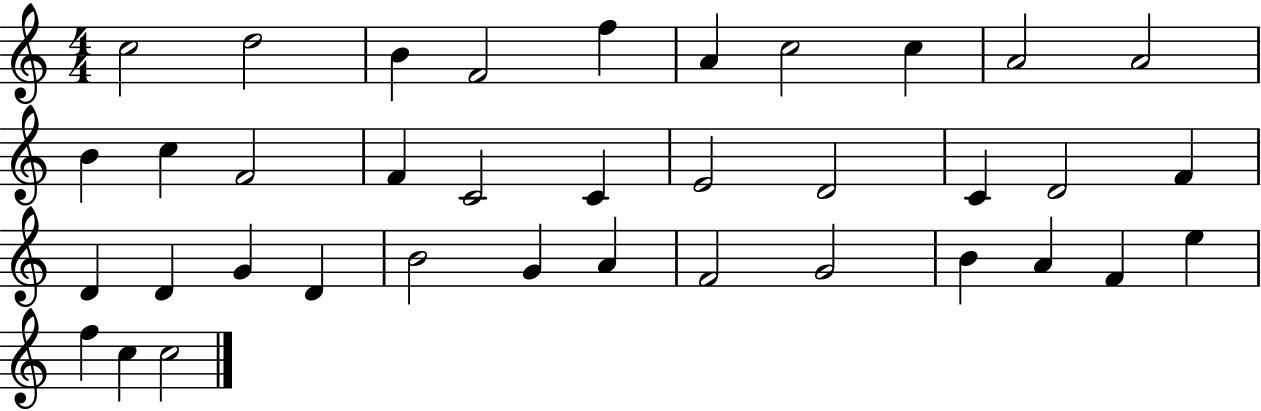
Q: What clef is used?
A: treble